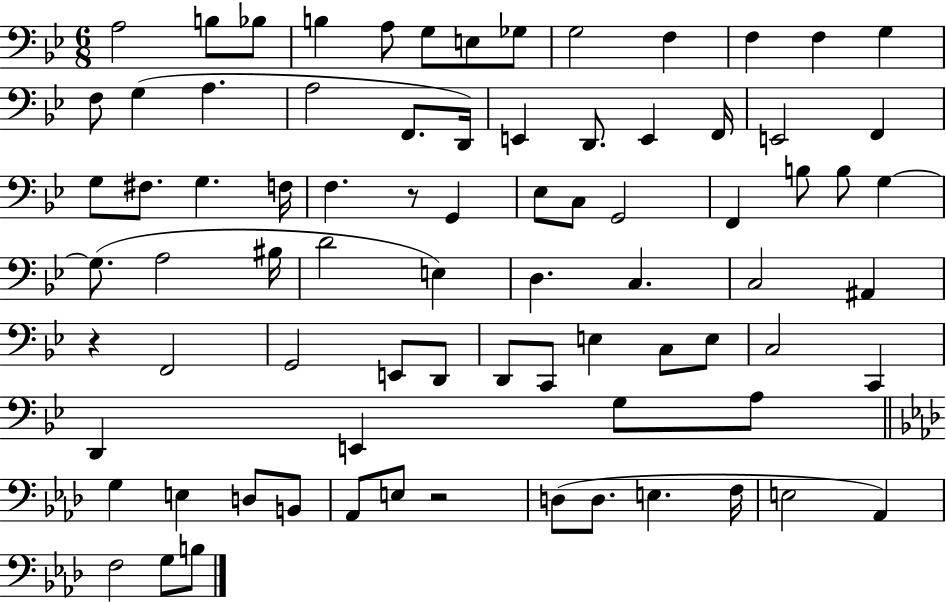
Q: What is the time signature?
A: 6/8